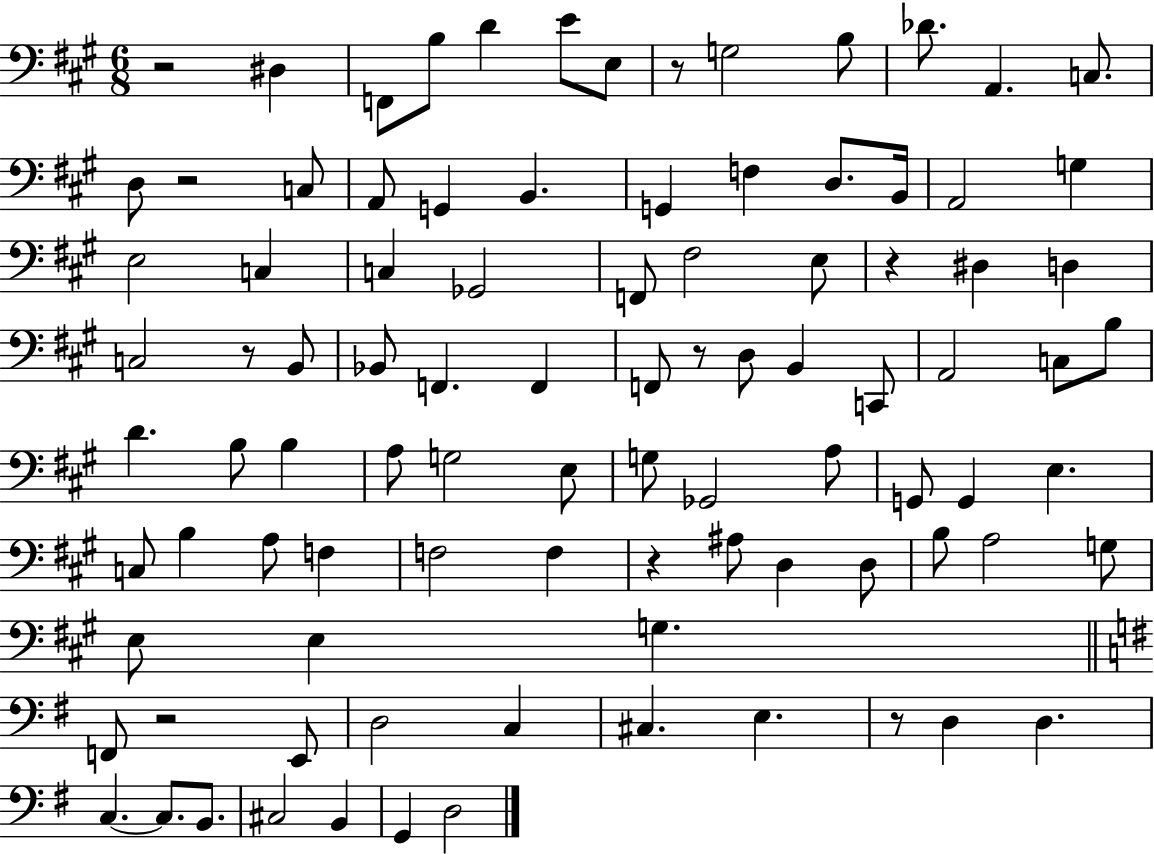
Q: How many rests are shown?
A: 9